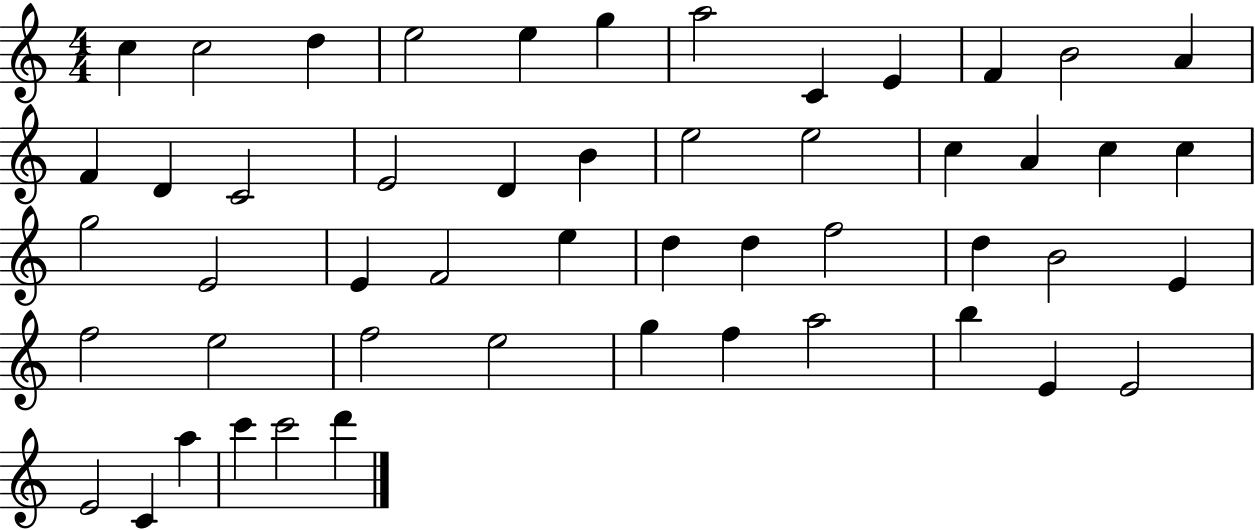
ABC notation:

X:1
T:
M:4/4
L:1/8
K:C
c2 c4 d2 | e4 e2 g2 | a4 C2 E2 | F2 B4 A2 |
F2 D2 C4 | E4 D2 B2 | e4 e4 | c2 A2 c2 c2 |
g4 E4 | E2 F4 e2 | d2 d2 f4 | d2 B4 E2 |
f4 e4 | f4 e4 | g2 f2 a4 | b2 E2 E4 |
E4 C2 a2 | c'2 c'4 d'2 |]